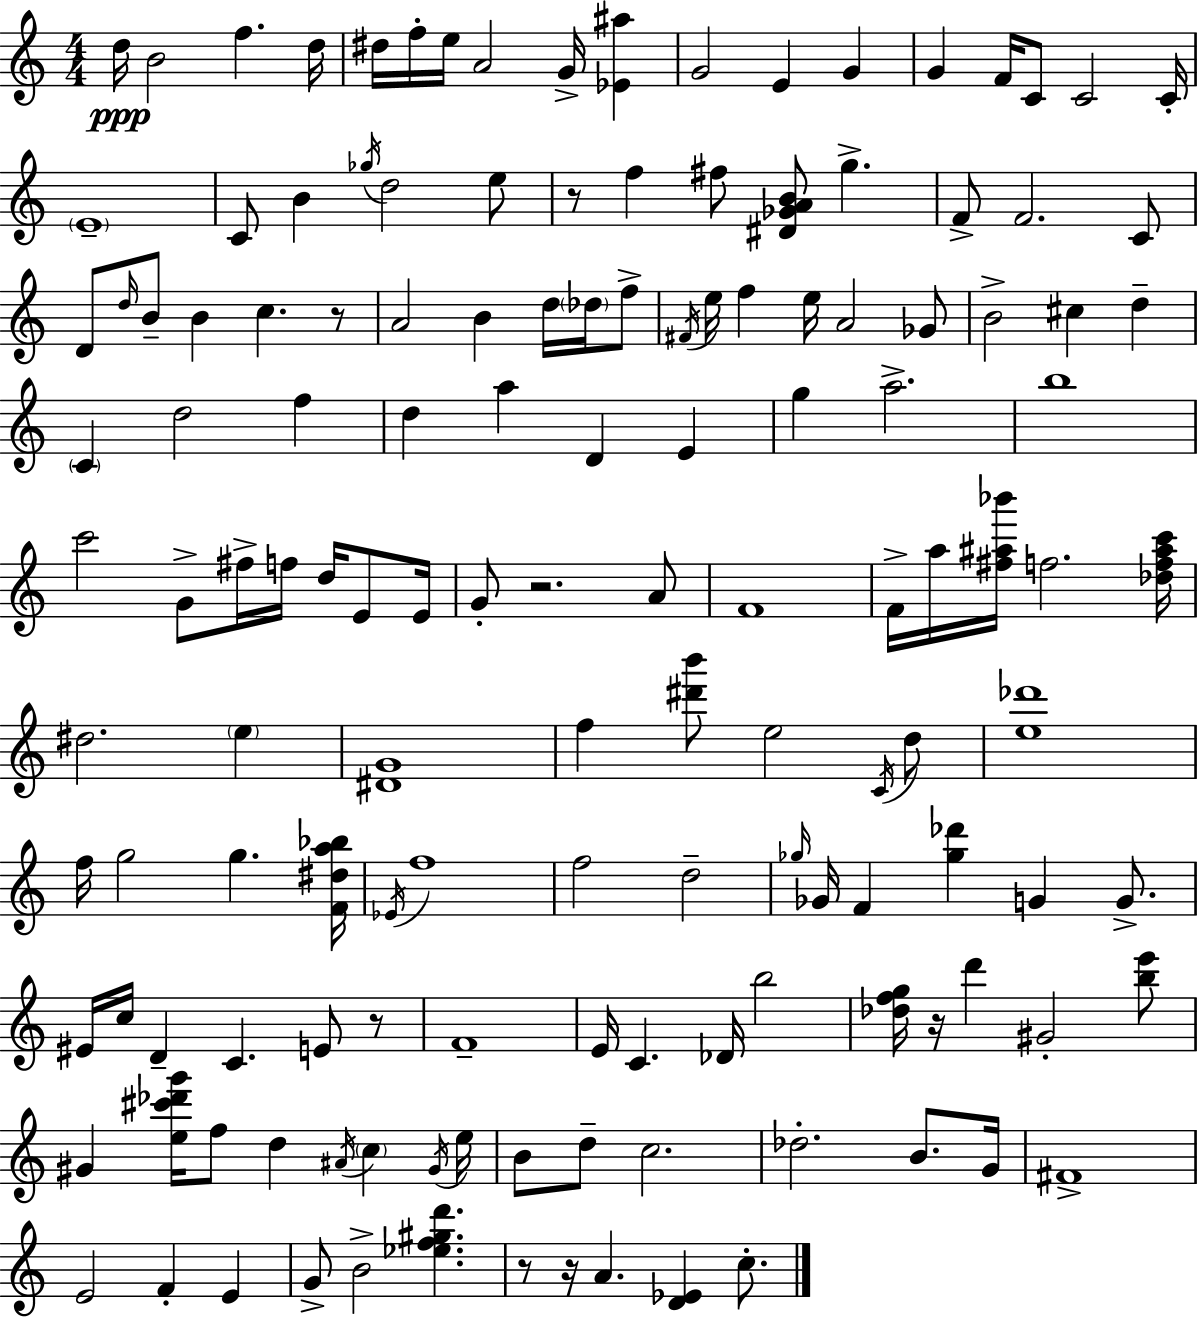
X:1
T:
M:4/4
L:1/8
K:Am
!ppp!d/2 B4 f3 d/2 | ^d/2 .f/2 e/2 A4 !accent!G/2 [_E^a]2 | G4 E2 G2 | G2 F/2 C C4 .C/2 |
!tenuto!E8 | C B2 {/_g/2} d4 e | z f2 ^f [^D_GAB] !accent!=g3 | !accent!F F6 C |
D {d/2} !tenuto!B B2 c3 z | A4 B2 d/2 _d/2 !accent!f | {/^F/2} e/2 =f2 e/2 A4 _G | !accent!B4 ^c2 !tenuto!d2 |
C2 d4 f2 | d2 a2 D2 E2 | g2 !accent!a6 | b8 |
c'4 !accent!G !accent!^f/2 =f/2 d/2 E E/2 | .G z6 A | F8 | !accent!F/2 a/2 [^f^a_b']/2 =f6 [_d=f^ac']/2 |
^d6 e2 | [^DG]8 | f2 [^d'b'] e4 {/C/2} =d | [e_d']8 |
f/2 g4 g3 [F^da_b]/2 | {/_E/2} f8 | f4 !tenuto!d4 | {_g/2} _G/2 F2 [_g_d']2 =G2 !accent!=G3/2 |
^E/2 c/2 !tenuto!D2 C3 =E z | !tenuto!F8 | E/2 C3 _D/2 b4 | [_dfg]/2 z/2 =d'2 .^G4 [be'] |
^G2 [e^c'_d'=g']/2 f =d2 {/^A/2} =c2 {/^G/2} e/2 | B !tenuto!d c6 | ._d6 B3/2 G/2 | !accent!^F8 |
E4 .F2 E2 | !accent!G !accent!B4 [_ef^gd']3 | z z/2 A3 [D_E]2 .c3/2 |]